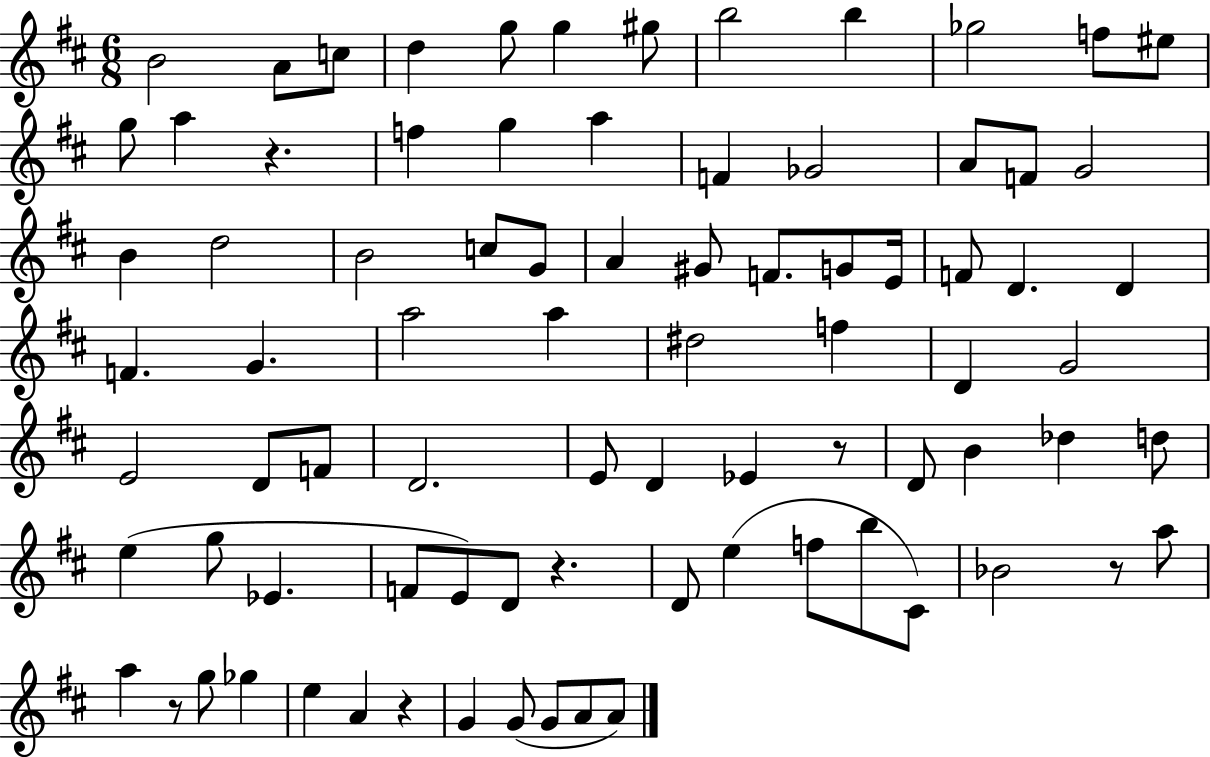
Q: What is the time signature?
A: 6/8